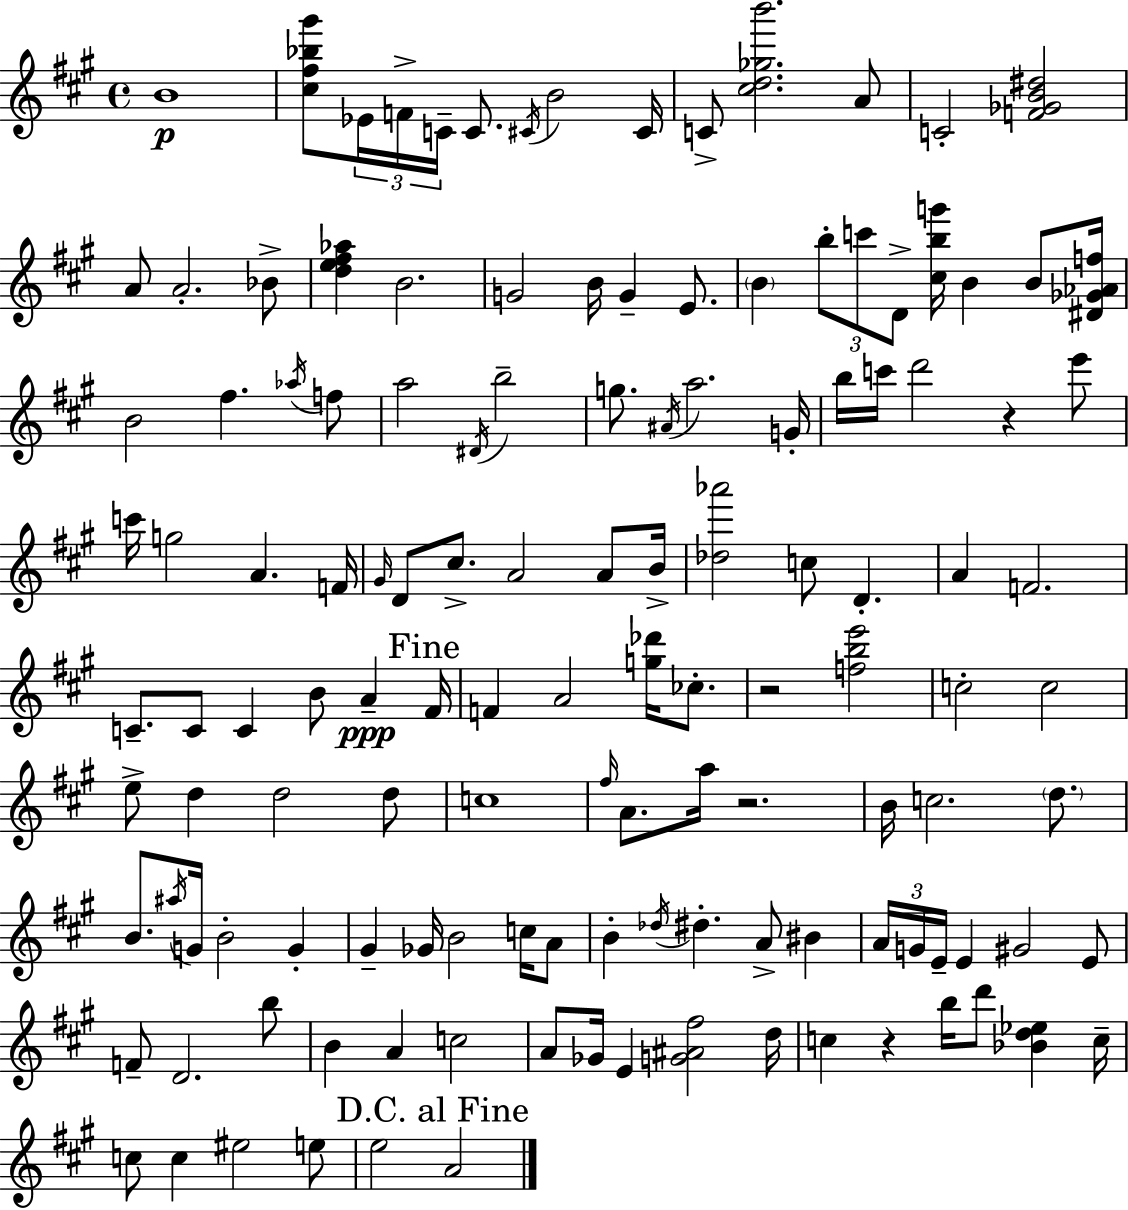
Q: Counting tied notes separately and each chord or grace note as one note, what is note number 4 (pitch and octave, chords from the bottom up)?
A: F4